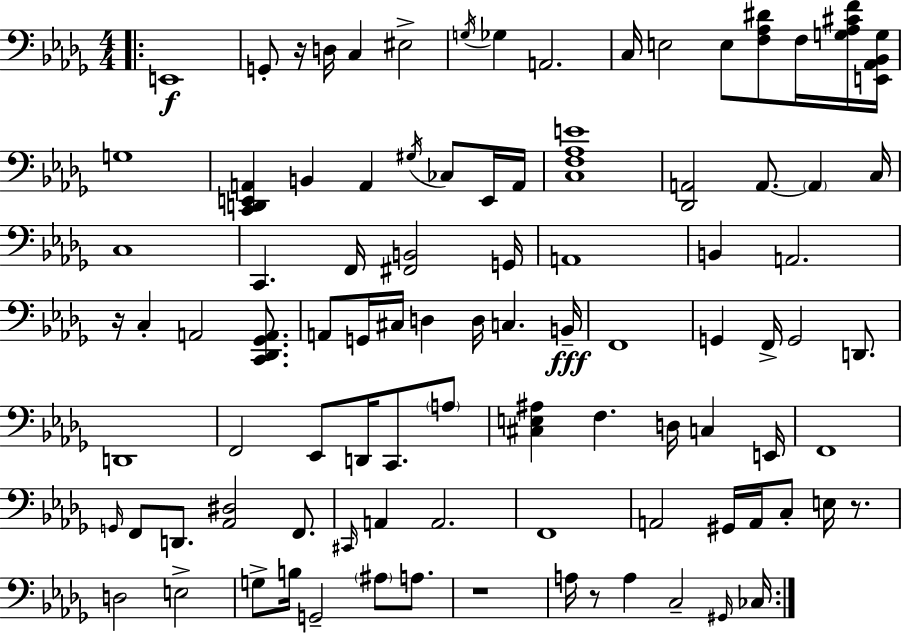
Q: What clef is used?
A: bass